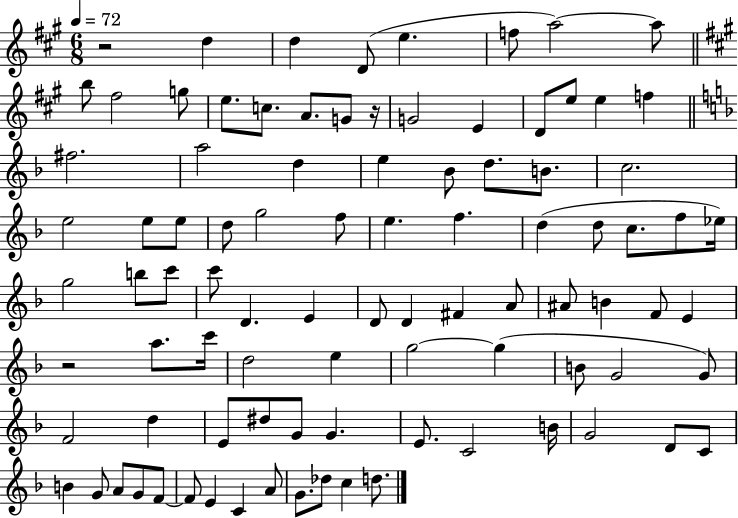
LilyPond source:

{
  \clef treble
  \numericTimeSignature
  \time 6/8
  \key a \major
  \tempo 4 = 72
  r2 d''4 | d''4 d'8( e''4. | f''8 a''2~) a''8 | \bar "||" \break \key a \major b''8 fis''2 g''8 | e''8. c''8. a'8. g'8 r16 | g'2 e'4 | d'8 e''8 e''4 f''4 | \break \bar "||" \break \key f \major fis''2. | a''2 d''4 | e''4 bes'8 d''8. b'8. | c''2. | \break e''2 e''8 e''8 | d''8 g''2 f''8 | e''4. f''4. | d''4( d''8 c''8. f''8 ees''16) | \break g''2 b''8 c'''8 | c'''8 d'4. e'4 | d'8 d'4 fis'4 a'8 | ais'8 b'4 f'8 e'4 | \break r2 a''8. c'''16 | d''2 e''4 | g''2~ g''4( | b'8 g'2 g'8) | \break f'2 d''4 | e'8 dis''8 g'8 g'4. | e'8. c'2 b'16 | g'2 d'8 c'8 | \break b'4 g'8 a'8 g'8 f'8~ | f'8 e'4 c'4 a'8 | g'8. des''8 c''4 d''8. | \bar "|."
}